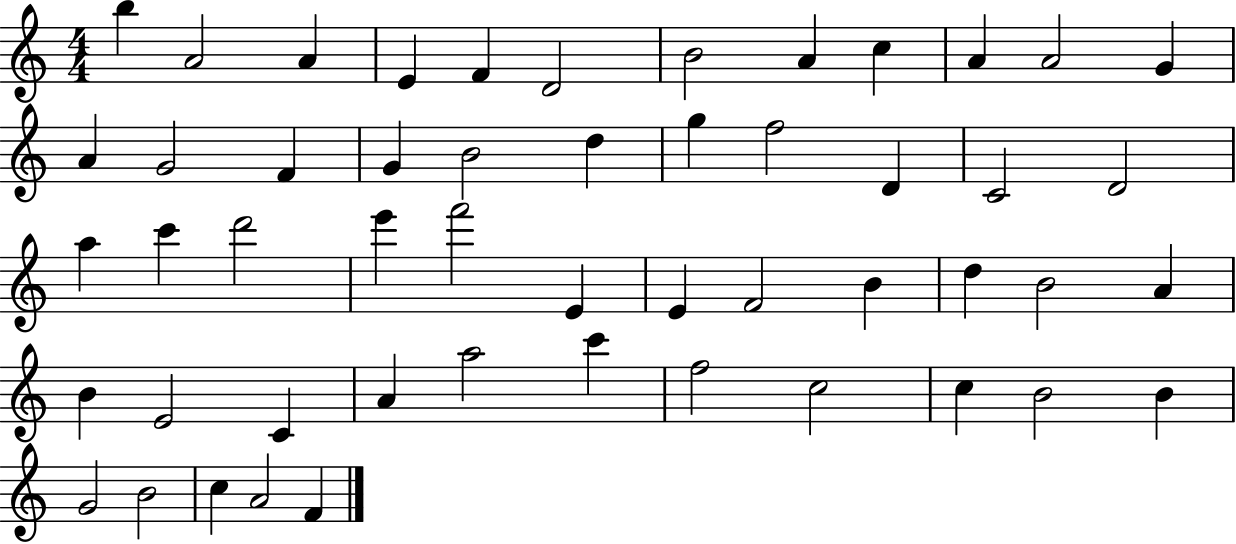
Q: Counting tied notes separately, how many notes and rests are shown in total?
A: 51